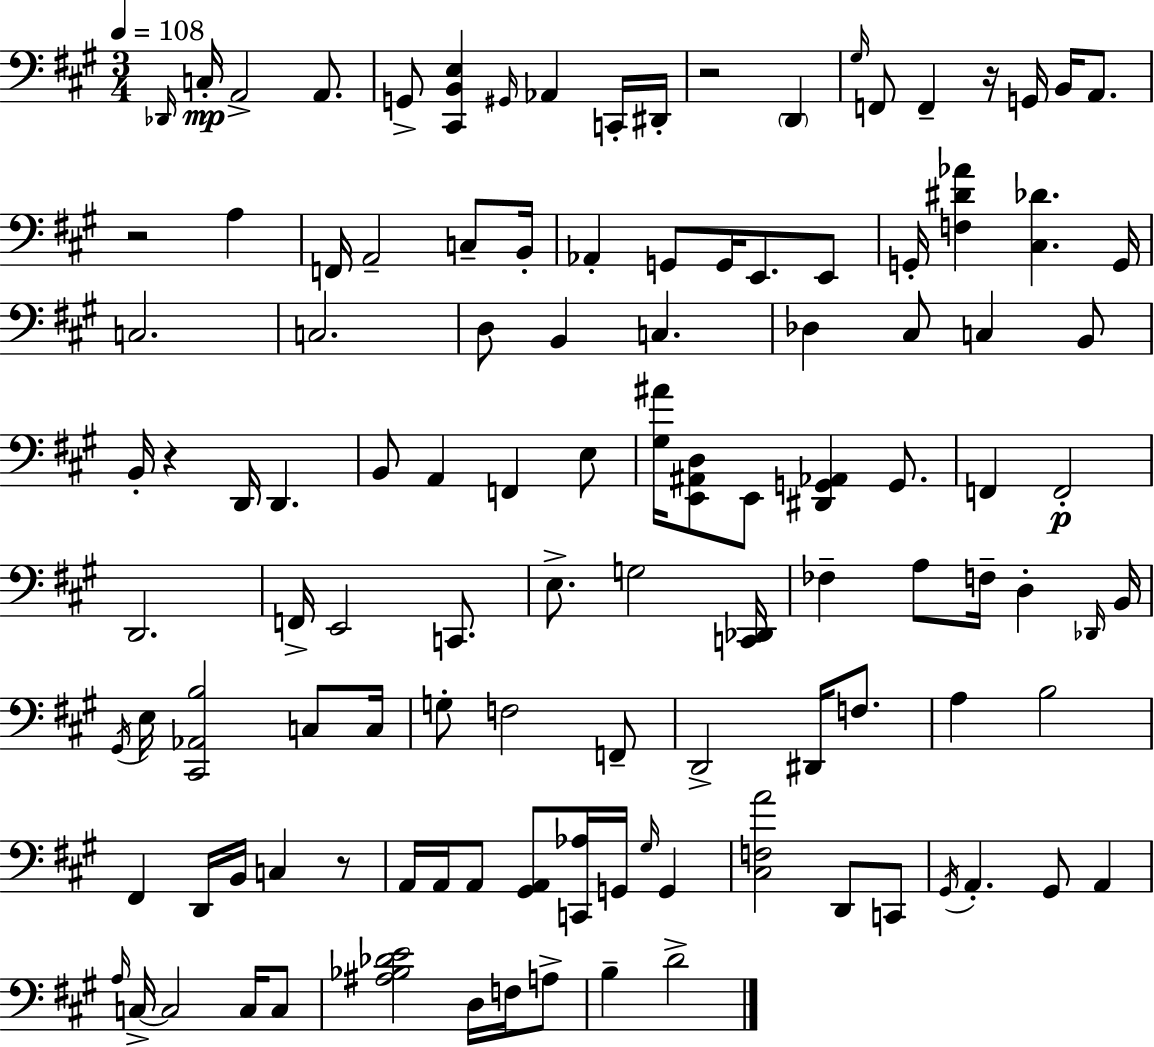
{
  \clef bass
  \numericTimeSignature
  \time 3/4
  \key a \major
  \tempo 4 = 108
  \grace { des,16 }\mp c16-. a,2-> a,8. | g,8-> <cis, b, e>4 \grace { gis,16 } aes,4 c,16-. dis,16-. | r2 \parenthesize d,4 | \grace { gis16 } f,8 f,4-- r16 g,16 b,16 a,8. | \break r2 a4 | f,16 a,2-- c8-- b,16-. | aes,4-. g,8 g,16 e,8. e,8 | g,16-. <f dis' aes'>4 <cis des'>4. g,16 | \break c2. | c2. | d8 b,4 c4. | des4 cis8 c4 b,8 | \break b,16-. r4 d,16 d,4. | b,8 a,4 f,4 e8 | <gis ais'>16 <e, ais, d>8 e,8 <dis, g, aes,>4 g,8. | f,4 f,2-.\p | \break d,2. | f,16-> e,2 c,8. | e8.-> g2 <c, des,>16 | fes4-- a8 f16-- d4-. \grace { des,16 } b,16 | \break \acciaccatura { gis,16 } e16 <cis, aes, b>2 c8 c16 | g8-. f2 f,8-- | d,2-> dis,16 f8. | a4 b2 | \break fis,4 d,16 b,16 c4 r8 | a,16 a,16 a,8 <gis, a,>8 <c, aes>16 g,16 \grace { gis16 } g,4 | <cis f a'>2 d,8 c,8 | \acciaccatura { gis,16 } a,4.-. gis,8 a,4 | \break \grace { a16 } c16->~ c2 c16 c8 | <ais bes des' e'>2 d16 f16 a8-> | b4-- d'2-> | \bar "|."
}